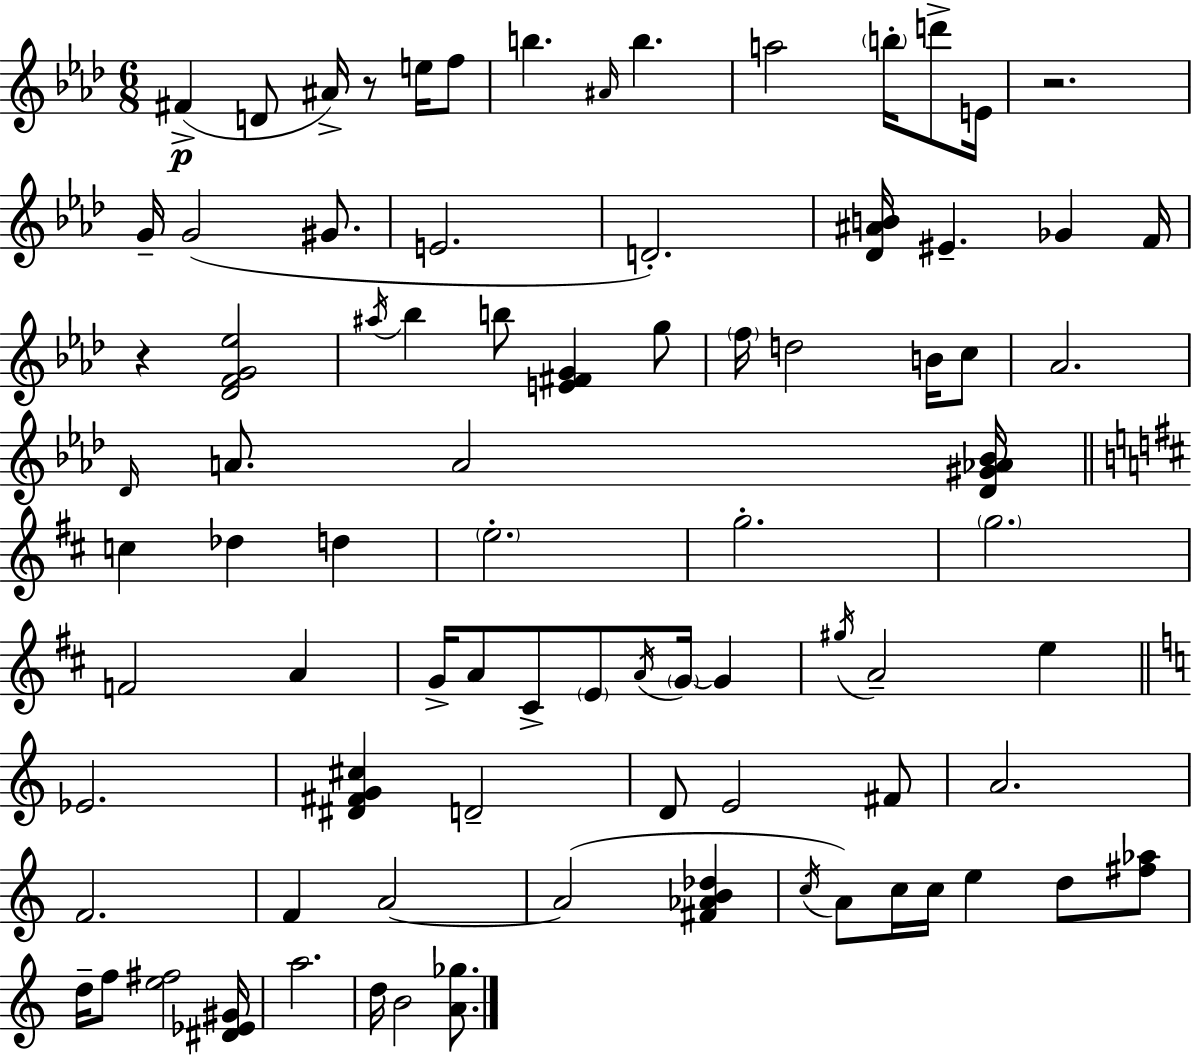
{
  \clef treble
  \numericTimeSignature
  \time 6/8
  \key aes \major
  fis'4->(\p d'8 ais'16->) r8 e''16 f''8 | b''4. \grace { ais'16 } b''4. | a''2 \parenthesize b''16-. d'''8-> e'16 | r2. | \break g'16-- g'2( gis'8. | e'2. | d'2.-.) | <des' ais' b'>16 eis'4.-- ges'4 f'16 | \break r4 <des' f' g' ees''>2 | \acciaccatura { ais''16 } bes''4 b''8 <e' fis' g'>4 g''8 | \parenthesize f''16 d''2 b'16 c''8 | aes'2. | \break \grace { des'16 } a'8. a'2 <des' gis' aes' bes'>16 | \bar "||" \break \key b \minor c''4 des''4 d''4 | \parenthesize e''2.-. | g''2.-. | \parenthesize g''2. | \break f'2 a'4 | g'16-> a'8 cis'8-> \parenthesize e'8 \acciaccatura { a'16 } \parenthesize g'16~ g'4 | \acciaccatura { gis''16 } a'2-- e''4 | \bar "||" \break \key c \major ees'2. | <dis' fis' g' cis''>4 d'2-- | d'8 e'2 fis'8 | a'2. | \break f'2. | f'4 a'2~ | a'2( <fis' aes' b' des''>4 | \acciaccatura { c''16 }) a'8 c''16 c''16 e''4 d''8 <fis'' aes''>8 | \break d''16-- f''8 <e'' fis''>2 <dis' ees' gis'>16 | a''2. | d''16 b'2 <a' ges''>8. | \bar "|."
}